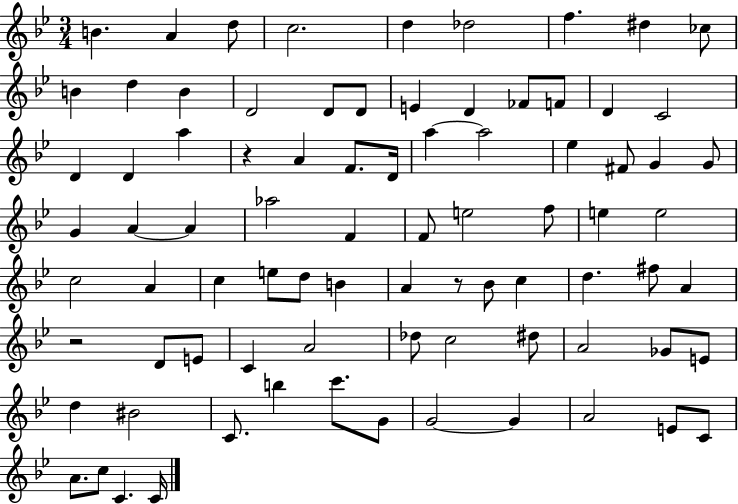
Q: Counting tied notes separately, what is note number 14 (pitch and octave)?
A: D4